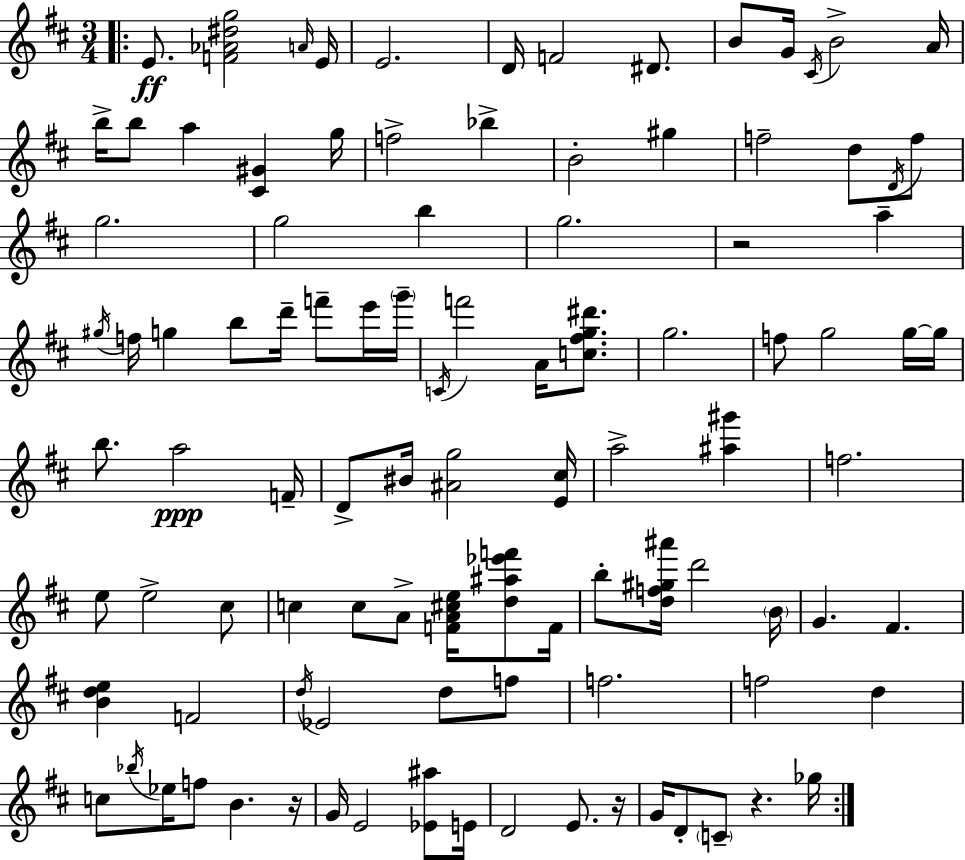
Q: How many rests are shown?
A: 4